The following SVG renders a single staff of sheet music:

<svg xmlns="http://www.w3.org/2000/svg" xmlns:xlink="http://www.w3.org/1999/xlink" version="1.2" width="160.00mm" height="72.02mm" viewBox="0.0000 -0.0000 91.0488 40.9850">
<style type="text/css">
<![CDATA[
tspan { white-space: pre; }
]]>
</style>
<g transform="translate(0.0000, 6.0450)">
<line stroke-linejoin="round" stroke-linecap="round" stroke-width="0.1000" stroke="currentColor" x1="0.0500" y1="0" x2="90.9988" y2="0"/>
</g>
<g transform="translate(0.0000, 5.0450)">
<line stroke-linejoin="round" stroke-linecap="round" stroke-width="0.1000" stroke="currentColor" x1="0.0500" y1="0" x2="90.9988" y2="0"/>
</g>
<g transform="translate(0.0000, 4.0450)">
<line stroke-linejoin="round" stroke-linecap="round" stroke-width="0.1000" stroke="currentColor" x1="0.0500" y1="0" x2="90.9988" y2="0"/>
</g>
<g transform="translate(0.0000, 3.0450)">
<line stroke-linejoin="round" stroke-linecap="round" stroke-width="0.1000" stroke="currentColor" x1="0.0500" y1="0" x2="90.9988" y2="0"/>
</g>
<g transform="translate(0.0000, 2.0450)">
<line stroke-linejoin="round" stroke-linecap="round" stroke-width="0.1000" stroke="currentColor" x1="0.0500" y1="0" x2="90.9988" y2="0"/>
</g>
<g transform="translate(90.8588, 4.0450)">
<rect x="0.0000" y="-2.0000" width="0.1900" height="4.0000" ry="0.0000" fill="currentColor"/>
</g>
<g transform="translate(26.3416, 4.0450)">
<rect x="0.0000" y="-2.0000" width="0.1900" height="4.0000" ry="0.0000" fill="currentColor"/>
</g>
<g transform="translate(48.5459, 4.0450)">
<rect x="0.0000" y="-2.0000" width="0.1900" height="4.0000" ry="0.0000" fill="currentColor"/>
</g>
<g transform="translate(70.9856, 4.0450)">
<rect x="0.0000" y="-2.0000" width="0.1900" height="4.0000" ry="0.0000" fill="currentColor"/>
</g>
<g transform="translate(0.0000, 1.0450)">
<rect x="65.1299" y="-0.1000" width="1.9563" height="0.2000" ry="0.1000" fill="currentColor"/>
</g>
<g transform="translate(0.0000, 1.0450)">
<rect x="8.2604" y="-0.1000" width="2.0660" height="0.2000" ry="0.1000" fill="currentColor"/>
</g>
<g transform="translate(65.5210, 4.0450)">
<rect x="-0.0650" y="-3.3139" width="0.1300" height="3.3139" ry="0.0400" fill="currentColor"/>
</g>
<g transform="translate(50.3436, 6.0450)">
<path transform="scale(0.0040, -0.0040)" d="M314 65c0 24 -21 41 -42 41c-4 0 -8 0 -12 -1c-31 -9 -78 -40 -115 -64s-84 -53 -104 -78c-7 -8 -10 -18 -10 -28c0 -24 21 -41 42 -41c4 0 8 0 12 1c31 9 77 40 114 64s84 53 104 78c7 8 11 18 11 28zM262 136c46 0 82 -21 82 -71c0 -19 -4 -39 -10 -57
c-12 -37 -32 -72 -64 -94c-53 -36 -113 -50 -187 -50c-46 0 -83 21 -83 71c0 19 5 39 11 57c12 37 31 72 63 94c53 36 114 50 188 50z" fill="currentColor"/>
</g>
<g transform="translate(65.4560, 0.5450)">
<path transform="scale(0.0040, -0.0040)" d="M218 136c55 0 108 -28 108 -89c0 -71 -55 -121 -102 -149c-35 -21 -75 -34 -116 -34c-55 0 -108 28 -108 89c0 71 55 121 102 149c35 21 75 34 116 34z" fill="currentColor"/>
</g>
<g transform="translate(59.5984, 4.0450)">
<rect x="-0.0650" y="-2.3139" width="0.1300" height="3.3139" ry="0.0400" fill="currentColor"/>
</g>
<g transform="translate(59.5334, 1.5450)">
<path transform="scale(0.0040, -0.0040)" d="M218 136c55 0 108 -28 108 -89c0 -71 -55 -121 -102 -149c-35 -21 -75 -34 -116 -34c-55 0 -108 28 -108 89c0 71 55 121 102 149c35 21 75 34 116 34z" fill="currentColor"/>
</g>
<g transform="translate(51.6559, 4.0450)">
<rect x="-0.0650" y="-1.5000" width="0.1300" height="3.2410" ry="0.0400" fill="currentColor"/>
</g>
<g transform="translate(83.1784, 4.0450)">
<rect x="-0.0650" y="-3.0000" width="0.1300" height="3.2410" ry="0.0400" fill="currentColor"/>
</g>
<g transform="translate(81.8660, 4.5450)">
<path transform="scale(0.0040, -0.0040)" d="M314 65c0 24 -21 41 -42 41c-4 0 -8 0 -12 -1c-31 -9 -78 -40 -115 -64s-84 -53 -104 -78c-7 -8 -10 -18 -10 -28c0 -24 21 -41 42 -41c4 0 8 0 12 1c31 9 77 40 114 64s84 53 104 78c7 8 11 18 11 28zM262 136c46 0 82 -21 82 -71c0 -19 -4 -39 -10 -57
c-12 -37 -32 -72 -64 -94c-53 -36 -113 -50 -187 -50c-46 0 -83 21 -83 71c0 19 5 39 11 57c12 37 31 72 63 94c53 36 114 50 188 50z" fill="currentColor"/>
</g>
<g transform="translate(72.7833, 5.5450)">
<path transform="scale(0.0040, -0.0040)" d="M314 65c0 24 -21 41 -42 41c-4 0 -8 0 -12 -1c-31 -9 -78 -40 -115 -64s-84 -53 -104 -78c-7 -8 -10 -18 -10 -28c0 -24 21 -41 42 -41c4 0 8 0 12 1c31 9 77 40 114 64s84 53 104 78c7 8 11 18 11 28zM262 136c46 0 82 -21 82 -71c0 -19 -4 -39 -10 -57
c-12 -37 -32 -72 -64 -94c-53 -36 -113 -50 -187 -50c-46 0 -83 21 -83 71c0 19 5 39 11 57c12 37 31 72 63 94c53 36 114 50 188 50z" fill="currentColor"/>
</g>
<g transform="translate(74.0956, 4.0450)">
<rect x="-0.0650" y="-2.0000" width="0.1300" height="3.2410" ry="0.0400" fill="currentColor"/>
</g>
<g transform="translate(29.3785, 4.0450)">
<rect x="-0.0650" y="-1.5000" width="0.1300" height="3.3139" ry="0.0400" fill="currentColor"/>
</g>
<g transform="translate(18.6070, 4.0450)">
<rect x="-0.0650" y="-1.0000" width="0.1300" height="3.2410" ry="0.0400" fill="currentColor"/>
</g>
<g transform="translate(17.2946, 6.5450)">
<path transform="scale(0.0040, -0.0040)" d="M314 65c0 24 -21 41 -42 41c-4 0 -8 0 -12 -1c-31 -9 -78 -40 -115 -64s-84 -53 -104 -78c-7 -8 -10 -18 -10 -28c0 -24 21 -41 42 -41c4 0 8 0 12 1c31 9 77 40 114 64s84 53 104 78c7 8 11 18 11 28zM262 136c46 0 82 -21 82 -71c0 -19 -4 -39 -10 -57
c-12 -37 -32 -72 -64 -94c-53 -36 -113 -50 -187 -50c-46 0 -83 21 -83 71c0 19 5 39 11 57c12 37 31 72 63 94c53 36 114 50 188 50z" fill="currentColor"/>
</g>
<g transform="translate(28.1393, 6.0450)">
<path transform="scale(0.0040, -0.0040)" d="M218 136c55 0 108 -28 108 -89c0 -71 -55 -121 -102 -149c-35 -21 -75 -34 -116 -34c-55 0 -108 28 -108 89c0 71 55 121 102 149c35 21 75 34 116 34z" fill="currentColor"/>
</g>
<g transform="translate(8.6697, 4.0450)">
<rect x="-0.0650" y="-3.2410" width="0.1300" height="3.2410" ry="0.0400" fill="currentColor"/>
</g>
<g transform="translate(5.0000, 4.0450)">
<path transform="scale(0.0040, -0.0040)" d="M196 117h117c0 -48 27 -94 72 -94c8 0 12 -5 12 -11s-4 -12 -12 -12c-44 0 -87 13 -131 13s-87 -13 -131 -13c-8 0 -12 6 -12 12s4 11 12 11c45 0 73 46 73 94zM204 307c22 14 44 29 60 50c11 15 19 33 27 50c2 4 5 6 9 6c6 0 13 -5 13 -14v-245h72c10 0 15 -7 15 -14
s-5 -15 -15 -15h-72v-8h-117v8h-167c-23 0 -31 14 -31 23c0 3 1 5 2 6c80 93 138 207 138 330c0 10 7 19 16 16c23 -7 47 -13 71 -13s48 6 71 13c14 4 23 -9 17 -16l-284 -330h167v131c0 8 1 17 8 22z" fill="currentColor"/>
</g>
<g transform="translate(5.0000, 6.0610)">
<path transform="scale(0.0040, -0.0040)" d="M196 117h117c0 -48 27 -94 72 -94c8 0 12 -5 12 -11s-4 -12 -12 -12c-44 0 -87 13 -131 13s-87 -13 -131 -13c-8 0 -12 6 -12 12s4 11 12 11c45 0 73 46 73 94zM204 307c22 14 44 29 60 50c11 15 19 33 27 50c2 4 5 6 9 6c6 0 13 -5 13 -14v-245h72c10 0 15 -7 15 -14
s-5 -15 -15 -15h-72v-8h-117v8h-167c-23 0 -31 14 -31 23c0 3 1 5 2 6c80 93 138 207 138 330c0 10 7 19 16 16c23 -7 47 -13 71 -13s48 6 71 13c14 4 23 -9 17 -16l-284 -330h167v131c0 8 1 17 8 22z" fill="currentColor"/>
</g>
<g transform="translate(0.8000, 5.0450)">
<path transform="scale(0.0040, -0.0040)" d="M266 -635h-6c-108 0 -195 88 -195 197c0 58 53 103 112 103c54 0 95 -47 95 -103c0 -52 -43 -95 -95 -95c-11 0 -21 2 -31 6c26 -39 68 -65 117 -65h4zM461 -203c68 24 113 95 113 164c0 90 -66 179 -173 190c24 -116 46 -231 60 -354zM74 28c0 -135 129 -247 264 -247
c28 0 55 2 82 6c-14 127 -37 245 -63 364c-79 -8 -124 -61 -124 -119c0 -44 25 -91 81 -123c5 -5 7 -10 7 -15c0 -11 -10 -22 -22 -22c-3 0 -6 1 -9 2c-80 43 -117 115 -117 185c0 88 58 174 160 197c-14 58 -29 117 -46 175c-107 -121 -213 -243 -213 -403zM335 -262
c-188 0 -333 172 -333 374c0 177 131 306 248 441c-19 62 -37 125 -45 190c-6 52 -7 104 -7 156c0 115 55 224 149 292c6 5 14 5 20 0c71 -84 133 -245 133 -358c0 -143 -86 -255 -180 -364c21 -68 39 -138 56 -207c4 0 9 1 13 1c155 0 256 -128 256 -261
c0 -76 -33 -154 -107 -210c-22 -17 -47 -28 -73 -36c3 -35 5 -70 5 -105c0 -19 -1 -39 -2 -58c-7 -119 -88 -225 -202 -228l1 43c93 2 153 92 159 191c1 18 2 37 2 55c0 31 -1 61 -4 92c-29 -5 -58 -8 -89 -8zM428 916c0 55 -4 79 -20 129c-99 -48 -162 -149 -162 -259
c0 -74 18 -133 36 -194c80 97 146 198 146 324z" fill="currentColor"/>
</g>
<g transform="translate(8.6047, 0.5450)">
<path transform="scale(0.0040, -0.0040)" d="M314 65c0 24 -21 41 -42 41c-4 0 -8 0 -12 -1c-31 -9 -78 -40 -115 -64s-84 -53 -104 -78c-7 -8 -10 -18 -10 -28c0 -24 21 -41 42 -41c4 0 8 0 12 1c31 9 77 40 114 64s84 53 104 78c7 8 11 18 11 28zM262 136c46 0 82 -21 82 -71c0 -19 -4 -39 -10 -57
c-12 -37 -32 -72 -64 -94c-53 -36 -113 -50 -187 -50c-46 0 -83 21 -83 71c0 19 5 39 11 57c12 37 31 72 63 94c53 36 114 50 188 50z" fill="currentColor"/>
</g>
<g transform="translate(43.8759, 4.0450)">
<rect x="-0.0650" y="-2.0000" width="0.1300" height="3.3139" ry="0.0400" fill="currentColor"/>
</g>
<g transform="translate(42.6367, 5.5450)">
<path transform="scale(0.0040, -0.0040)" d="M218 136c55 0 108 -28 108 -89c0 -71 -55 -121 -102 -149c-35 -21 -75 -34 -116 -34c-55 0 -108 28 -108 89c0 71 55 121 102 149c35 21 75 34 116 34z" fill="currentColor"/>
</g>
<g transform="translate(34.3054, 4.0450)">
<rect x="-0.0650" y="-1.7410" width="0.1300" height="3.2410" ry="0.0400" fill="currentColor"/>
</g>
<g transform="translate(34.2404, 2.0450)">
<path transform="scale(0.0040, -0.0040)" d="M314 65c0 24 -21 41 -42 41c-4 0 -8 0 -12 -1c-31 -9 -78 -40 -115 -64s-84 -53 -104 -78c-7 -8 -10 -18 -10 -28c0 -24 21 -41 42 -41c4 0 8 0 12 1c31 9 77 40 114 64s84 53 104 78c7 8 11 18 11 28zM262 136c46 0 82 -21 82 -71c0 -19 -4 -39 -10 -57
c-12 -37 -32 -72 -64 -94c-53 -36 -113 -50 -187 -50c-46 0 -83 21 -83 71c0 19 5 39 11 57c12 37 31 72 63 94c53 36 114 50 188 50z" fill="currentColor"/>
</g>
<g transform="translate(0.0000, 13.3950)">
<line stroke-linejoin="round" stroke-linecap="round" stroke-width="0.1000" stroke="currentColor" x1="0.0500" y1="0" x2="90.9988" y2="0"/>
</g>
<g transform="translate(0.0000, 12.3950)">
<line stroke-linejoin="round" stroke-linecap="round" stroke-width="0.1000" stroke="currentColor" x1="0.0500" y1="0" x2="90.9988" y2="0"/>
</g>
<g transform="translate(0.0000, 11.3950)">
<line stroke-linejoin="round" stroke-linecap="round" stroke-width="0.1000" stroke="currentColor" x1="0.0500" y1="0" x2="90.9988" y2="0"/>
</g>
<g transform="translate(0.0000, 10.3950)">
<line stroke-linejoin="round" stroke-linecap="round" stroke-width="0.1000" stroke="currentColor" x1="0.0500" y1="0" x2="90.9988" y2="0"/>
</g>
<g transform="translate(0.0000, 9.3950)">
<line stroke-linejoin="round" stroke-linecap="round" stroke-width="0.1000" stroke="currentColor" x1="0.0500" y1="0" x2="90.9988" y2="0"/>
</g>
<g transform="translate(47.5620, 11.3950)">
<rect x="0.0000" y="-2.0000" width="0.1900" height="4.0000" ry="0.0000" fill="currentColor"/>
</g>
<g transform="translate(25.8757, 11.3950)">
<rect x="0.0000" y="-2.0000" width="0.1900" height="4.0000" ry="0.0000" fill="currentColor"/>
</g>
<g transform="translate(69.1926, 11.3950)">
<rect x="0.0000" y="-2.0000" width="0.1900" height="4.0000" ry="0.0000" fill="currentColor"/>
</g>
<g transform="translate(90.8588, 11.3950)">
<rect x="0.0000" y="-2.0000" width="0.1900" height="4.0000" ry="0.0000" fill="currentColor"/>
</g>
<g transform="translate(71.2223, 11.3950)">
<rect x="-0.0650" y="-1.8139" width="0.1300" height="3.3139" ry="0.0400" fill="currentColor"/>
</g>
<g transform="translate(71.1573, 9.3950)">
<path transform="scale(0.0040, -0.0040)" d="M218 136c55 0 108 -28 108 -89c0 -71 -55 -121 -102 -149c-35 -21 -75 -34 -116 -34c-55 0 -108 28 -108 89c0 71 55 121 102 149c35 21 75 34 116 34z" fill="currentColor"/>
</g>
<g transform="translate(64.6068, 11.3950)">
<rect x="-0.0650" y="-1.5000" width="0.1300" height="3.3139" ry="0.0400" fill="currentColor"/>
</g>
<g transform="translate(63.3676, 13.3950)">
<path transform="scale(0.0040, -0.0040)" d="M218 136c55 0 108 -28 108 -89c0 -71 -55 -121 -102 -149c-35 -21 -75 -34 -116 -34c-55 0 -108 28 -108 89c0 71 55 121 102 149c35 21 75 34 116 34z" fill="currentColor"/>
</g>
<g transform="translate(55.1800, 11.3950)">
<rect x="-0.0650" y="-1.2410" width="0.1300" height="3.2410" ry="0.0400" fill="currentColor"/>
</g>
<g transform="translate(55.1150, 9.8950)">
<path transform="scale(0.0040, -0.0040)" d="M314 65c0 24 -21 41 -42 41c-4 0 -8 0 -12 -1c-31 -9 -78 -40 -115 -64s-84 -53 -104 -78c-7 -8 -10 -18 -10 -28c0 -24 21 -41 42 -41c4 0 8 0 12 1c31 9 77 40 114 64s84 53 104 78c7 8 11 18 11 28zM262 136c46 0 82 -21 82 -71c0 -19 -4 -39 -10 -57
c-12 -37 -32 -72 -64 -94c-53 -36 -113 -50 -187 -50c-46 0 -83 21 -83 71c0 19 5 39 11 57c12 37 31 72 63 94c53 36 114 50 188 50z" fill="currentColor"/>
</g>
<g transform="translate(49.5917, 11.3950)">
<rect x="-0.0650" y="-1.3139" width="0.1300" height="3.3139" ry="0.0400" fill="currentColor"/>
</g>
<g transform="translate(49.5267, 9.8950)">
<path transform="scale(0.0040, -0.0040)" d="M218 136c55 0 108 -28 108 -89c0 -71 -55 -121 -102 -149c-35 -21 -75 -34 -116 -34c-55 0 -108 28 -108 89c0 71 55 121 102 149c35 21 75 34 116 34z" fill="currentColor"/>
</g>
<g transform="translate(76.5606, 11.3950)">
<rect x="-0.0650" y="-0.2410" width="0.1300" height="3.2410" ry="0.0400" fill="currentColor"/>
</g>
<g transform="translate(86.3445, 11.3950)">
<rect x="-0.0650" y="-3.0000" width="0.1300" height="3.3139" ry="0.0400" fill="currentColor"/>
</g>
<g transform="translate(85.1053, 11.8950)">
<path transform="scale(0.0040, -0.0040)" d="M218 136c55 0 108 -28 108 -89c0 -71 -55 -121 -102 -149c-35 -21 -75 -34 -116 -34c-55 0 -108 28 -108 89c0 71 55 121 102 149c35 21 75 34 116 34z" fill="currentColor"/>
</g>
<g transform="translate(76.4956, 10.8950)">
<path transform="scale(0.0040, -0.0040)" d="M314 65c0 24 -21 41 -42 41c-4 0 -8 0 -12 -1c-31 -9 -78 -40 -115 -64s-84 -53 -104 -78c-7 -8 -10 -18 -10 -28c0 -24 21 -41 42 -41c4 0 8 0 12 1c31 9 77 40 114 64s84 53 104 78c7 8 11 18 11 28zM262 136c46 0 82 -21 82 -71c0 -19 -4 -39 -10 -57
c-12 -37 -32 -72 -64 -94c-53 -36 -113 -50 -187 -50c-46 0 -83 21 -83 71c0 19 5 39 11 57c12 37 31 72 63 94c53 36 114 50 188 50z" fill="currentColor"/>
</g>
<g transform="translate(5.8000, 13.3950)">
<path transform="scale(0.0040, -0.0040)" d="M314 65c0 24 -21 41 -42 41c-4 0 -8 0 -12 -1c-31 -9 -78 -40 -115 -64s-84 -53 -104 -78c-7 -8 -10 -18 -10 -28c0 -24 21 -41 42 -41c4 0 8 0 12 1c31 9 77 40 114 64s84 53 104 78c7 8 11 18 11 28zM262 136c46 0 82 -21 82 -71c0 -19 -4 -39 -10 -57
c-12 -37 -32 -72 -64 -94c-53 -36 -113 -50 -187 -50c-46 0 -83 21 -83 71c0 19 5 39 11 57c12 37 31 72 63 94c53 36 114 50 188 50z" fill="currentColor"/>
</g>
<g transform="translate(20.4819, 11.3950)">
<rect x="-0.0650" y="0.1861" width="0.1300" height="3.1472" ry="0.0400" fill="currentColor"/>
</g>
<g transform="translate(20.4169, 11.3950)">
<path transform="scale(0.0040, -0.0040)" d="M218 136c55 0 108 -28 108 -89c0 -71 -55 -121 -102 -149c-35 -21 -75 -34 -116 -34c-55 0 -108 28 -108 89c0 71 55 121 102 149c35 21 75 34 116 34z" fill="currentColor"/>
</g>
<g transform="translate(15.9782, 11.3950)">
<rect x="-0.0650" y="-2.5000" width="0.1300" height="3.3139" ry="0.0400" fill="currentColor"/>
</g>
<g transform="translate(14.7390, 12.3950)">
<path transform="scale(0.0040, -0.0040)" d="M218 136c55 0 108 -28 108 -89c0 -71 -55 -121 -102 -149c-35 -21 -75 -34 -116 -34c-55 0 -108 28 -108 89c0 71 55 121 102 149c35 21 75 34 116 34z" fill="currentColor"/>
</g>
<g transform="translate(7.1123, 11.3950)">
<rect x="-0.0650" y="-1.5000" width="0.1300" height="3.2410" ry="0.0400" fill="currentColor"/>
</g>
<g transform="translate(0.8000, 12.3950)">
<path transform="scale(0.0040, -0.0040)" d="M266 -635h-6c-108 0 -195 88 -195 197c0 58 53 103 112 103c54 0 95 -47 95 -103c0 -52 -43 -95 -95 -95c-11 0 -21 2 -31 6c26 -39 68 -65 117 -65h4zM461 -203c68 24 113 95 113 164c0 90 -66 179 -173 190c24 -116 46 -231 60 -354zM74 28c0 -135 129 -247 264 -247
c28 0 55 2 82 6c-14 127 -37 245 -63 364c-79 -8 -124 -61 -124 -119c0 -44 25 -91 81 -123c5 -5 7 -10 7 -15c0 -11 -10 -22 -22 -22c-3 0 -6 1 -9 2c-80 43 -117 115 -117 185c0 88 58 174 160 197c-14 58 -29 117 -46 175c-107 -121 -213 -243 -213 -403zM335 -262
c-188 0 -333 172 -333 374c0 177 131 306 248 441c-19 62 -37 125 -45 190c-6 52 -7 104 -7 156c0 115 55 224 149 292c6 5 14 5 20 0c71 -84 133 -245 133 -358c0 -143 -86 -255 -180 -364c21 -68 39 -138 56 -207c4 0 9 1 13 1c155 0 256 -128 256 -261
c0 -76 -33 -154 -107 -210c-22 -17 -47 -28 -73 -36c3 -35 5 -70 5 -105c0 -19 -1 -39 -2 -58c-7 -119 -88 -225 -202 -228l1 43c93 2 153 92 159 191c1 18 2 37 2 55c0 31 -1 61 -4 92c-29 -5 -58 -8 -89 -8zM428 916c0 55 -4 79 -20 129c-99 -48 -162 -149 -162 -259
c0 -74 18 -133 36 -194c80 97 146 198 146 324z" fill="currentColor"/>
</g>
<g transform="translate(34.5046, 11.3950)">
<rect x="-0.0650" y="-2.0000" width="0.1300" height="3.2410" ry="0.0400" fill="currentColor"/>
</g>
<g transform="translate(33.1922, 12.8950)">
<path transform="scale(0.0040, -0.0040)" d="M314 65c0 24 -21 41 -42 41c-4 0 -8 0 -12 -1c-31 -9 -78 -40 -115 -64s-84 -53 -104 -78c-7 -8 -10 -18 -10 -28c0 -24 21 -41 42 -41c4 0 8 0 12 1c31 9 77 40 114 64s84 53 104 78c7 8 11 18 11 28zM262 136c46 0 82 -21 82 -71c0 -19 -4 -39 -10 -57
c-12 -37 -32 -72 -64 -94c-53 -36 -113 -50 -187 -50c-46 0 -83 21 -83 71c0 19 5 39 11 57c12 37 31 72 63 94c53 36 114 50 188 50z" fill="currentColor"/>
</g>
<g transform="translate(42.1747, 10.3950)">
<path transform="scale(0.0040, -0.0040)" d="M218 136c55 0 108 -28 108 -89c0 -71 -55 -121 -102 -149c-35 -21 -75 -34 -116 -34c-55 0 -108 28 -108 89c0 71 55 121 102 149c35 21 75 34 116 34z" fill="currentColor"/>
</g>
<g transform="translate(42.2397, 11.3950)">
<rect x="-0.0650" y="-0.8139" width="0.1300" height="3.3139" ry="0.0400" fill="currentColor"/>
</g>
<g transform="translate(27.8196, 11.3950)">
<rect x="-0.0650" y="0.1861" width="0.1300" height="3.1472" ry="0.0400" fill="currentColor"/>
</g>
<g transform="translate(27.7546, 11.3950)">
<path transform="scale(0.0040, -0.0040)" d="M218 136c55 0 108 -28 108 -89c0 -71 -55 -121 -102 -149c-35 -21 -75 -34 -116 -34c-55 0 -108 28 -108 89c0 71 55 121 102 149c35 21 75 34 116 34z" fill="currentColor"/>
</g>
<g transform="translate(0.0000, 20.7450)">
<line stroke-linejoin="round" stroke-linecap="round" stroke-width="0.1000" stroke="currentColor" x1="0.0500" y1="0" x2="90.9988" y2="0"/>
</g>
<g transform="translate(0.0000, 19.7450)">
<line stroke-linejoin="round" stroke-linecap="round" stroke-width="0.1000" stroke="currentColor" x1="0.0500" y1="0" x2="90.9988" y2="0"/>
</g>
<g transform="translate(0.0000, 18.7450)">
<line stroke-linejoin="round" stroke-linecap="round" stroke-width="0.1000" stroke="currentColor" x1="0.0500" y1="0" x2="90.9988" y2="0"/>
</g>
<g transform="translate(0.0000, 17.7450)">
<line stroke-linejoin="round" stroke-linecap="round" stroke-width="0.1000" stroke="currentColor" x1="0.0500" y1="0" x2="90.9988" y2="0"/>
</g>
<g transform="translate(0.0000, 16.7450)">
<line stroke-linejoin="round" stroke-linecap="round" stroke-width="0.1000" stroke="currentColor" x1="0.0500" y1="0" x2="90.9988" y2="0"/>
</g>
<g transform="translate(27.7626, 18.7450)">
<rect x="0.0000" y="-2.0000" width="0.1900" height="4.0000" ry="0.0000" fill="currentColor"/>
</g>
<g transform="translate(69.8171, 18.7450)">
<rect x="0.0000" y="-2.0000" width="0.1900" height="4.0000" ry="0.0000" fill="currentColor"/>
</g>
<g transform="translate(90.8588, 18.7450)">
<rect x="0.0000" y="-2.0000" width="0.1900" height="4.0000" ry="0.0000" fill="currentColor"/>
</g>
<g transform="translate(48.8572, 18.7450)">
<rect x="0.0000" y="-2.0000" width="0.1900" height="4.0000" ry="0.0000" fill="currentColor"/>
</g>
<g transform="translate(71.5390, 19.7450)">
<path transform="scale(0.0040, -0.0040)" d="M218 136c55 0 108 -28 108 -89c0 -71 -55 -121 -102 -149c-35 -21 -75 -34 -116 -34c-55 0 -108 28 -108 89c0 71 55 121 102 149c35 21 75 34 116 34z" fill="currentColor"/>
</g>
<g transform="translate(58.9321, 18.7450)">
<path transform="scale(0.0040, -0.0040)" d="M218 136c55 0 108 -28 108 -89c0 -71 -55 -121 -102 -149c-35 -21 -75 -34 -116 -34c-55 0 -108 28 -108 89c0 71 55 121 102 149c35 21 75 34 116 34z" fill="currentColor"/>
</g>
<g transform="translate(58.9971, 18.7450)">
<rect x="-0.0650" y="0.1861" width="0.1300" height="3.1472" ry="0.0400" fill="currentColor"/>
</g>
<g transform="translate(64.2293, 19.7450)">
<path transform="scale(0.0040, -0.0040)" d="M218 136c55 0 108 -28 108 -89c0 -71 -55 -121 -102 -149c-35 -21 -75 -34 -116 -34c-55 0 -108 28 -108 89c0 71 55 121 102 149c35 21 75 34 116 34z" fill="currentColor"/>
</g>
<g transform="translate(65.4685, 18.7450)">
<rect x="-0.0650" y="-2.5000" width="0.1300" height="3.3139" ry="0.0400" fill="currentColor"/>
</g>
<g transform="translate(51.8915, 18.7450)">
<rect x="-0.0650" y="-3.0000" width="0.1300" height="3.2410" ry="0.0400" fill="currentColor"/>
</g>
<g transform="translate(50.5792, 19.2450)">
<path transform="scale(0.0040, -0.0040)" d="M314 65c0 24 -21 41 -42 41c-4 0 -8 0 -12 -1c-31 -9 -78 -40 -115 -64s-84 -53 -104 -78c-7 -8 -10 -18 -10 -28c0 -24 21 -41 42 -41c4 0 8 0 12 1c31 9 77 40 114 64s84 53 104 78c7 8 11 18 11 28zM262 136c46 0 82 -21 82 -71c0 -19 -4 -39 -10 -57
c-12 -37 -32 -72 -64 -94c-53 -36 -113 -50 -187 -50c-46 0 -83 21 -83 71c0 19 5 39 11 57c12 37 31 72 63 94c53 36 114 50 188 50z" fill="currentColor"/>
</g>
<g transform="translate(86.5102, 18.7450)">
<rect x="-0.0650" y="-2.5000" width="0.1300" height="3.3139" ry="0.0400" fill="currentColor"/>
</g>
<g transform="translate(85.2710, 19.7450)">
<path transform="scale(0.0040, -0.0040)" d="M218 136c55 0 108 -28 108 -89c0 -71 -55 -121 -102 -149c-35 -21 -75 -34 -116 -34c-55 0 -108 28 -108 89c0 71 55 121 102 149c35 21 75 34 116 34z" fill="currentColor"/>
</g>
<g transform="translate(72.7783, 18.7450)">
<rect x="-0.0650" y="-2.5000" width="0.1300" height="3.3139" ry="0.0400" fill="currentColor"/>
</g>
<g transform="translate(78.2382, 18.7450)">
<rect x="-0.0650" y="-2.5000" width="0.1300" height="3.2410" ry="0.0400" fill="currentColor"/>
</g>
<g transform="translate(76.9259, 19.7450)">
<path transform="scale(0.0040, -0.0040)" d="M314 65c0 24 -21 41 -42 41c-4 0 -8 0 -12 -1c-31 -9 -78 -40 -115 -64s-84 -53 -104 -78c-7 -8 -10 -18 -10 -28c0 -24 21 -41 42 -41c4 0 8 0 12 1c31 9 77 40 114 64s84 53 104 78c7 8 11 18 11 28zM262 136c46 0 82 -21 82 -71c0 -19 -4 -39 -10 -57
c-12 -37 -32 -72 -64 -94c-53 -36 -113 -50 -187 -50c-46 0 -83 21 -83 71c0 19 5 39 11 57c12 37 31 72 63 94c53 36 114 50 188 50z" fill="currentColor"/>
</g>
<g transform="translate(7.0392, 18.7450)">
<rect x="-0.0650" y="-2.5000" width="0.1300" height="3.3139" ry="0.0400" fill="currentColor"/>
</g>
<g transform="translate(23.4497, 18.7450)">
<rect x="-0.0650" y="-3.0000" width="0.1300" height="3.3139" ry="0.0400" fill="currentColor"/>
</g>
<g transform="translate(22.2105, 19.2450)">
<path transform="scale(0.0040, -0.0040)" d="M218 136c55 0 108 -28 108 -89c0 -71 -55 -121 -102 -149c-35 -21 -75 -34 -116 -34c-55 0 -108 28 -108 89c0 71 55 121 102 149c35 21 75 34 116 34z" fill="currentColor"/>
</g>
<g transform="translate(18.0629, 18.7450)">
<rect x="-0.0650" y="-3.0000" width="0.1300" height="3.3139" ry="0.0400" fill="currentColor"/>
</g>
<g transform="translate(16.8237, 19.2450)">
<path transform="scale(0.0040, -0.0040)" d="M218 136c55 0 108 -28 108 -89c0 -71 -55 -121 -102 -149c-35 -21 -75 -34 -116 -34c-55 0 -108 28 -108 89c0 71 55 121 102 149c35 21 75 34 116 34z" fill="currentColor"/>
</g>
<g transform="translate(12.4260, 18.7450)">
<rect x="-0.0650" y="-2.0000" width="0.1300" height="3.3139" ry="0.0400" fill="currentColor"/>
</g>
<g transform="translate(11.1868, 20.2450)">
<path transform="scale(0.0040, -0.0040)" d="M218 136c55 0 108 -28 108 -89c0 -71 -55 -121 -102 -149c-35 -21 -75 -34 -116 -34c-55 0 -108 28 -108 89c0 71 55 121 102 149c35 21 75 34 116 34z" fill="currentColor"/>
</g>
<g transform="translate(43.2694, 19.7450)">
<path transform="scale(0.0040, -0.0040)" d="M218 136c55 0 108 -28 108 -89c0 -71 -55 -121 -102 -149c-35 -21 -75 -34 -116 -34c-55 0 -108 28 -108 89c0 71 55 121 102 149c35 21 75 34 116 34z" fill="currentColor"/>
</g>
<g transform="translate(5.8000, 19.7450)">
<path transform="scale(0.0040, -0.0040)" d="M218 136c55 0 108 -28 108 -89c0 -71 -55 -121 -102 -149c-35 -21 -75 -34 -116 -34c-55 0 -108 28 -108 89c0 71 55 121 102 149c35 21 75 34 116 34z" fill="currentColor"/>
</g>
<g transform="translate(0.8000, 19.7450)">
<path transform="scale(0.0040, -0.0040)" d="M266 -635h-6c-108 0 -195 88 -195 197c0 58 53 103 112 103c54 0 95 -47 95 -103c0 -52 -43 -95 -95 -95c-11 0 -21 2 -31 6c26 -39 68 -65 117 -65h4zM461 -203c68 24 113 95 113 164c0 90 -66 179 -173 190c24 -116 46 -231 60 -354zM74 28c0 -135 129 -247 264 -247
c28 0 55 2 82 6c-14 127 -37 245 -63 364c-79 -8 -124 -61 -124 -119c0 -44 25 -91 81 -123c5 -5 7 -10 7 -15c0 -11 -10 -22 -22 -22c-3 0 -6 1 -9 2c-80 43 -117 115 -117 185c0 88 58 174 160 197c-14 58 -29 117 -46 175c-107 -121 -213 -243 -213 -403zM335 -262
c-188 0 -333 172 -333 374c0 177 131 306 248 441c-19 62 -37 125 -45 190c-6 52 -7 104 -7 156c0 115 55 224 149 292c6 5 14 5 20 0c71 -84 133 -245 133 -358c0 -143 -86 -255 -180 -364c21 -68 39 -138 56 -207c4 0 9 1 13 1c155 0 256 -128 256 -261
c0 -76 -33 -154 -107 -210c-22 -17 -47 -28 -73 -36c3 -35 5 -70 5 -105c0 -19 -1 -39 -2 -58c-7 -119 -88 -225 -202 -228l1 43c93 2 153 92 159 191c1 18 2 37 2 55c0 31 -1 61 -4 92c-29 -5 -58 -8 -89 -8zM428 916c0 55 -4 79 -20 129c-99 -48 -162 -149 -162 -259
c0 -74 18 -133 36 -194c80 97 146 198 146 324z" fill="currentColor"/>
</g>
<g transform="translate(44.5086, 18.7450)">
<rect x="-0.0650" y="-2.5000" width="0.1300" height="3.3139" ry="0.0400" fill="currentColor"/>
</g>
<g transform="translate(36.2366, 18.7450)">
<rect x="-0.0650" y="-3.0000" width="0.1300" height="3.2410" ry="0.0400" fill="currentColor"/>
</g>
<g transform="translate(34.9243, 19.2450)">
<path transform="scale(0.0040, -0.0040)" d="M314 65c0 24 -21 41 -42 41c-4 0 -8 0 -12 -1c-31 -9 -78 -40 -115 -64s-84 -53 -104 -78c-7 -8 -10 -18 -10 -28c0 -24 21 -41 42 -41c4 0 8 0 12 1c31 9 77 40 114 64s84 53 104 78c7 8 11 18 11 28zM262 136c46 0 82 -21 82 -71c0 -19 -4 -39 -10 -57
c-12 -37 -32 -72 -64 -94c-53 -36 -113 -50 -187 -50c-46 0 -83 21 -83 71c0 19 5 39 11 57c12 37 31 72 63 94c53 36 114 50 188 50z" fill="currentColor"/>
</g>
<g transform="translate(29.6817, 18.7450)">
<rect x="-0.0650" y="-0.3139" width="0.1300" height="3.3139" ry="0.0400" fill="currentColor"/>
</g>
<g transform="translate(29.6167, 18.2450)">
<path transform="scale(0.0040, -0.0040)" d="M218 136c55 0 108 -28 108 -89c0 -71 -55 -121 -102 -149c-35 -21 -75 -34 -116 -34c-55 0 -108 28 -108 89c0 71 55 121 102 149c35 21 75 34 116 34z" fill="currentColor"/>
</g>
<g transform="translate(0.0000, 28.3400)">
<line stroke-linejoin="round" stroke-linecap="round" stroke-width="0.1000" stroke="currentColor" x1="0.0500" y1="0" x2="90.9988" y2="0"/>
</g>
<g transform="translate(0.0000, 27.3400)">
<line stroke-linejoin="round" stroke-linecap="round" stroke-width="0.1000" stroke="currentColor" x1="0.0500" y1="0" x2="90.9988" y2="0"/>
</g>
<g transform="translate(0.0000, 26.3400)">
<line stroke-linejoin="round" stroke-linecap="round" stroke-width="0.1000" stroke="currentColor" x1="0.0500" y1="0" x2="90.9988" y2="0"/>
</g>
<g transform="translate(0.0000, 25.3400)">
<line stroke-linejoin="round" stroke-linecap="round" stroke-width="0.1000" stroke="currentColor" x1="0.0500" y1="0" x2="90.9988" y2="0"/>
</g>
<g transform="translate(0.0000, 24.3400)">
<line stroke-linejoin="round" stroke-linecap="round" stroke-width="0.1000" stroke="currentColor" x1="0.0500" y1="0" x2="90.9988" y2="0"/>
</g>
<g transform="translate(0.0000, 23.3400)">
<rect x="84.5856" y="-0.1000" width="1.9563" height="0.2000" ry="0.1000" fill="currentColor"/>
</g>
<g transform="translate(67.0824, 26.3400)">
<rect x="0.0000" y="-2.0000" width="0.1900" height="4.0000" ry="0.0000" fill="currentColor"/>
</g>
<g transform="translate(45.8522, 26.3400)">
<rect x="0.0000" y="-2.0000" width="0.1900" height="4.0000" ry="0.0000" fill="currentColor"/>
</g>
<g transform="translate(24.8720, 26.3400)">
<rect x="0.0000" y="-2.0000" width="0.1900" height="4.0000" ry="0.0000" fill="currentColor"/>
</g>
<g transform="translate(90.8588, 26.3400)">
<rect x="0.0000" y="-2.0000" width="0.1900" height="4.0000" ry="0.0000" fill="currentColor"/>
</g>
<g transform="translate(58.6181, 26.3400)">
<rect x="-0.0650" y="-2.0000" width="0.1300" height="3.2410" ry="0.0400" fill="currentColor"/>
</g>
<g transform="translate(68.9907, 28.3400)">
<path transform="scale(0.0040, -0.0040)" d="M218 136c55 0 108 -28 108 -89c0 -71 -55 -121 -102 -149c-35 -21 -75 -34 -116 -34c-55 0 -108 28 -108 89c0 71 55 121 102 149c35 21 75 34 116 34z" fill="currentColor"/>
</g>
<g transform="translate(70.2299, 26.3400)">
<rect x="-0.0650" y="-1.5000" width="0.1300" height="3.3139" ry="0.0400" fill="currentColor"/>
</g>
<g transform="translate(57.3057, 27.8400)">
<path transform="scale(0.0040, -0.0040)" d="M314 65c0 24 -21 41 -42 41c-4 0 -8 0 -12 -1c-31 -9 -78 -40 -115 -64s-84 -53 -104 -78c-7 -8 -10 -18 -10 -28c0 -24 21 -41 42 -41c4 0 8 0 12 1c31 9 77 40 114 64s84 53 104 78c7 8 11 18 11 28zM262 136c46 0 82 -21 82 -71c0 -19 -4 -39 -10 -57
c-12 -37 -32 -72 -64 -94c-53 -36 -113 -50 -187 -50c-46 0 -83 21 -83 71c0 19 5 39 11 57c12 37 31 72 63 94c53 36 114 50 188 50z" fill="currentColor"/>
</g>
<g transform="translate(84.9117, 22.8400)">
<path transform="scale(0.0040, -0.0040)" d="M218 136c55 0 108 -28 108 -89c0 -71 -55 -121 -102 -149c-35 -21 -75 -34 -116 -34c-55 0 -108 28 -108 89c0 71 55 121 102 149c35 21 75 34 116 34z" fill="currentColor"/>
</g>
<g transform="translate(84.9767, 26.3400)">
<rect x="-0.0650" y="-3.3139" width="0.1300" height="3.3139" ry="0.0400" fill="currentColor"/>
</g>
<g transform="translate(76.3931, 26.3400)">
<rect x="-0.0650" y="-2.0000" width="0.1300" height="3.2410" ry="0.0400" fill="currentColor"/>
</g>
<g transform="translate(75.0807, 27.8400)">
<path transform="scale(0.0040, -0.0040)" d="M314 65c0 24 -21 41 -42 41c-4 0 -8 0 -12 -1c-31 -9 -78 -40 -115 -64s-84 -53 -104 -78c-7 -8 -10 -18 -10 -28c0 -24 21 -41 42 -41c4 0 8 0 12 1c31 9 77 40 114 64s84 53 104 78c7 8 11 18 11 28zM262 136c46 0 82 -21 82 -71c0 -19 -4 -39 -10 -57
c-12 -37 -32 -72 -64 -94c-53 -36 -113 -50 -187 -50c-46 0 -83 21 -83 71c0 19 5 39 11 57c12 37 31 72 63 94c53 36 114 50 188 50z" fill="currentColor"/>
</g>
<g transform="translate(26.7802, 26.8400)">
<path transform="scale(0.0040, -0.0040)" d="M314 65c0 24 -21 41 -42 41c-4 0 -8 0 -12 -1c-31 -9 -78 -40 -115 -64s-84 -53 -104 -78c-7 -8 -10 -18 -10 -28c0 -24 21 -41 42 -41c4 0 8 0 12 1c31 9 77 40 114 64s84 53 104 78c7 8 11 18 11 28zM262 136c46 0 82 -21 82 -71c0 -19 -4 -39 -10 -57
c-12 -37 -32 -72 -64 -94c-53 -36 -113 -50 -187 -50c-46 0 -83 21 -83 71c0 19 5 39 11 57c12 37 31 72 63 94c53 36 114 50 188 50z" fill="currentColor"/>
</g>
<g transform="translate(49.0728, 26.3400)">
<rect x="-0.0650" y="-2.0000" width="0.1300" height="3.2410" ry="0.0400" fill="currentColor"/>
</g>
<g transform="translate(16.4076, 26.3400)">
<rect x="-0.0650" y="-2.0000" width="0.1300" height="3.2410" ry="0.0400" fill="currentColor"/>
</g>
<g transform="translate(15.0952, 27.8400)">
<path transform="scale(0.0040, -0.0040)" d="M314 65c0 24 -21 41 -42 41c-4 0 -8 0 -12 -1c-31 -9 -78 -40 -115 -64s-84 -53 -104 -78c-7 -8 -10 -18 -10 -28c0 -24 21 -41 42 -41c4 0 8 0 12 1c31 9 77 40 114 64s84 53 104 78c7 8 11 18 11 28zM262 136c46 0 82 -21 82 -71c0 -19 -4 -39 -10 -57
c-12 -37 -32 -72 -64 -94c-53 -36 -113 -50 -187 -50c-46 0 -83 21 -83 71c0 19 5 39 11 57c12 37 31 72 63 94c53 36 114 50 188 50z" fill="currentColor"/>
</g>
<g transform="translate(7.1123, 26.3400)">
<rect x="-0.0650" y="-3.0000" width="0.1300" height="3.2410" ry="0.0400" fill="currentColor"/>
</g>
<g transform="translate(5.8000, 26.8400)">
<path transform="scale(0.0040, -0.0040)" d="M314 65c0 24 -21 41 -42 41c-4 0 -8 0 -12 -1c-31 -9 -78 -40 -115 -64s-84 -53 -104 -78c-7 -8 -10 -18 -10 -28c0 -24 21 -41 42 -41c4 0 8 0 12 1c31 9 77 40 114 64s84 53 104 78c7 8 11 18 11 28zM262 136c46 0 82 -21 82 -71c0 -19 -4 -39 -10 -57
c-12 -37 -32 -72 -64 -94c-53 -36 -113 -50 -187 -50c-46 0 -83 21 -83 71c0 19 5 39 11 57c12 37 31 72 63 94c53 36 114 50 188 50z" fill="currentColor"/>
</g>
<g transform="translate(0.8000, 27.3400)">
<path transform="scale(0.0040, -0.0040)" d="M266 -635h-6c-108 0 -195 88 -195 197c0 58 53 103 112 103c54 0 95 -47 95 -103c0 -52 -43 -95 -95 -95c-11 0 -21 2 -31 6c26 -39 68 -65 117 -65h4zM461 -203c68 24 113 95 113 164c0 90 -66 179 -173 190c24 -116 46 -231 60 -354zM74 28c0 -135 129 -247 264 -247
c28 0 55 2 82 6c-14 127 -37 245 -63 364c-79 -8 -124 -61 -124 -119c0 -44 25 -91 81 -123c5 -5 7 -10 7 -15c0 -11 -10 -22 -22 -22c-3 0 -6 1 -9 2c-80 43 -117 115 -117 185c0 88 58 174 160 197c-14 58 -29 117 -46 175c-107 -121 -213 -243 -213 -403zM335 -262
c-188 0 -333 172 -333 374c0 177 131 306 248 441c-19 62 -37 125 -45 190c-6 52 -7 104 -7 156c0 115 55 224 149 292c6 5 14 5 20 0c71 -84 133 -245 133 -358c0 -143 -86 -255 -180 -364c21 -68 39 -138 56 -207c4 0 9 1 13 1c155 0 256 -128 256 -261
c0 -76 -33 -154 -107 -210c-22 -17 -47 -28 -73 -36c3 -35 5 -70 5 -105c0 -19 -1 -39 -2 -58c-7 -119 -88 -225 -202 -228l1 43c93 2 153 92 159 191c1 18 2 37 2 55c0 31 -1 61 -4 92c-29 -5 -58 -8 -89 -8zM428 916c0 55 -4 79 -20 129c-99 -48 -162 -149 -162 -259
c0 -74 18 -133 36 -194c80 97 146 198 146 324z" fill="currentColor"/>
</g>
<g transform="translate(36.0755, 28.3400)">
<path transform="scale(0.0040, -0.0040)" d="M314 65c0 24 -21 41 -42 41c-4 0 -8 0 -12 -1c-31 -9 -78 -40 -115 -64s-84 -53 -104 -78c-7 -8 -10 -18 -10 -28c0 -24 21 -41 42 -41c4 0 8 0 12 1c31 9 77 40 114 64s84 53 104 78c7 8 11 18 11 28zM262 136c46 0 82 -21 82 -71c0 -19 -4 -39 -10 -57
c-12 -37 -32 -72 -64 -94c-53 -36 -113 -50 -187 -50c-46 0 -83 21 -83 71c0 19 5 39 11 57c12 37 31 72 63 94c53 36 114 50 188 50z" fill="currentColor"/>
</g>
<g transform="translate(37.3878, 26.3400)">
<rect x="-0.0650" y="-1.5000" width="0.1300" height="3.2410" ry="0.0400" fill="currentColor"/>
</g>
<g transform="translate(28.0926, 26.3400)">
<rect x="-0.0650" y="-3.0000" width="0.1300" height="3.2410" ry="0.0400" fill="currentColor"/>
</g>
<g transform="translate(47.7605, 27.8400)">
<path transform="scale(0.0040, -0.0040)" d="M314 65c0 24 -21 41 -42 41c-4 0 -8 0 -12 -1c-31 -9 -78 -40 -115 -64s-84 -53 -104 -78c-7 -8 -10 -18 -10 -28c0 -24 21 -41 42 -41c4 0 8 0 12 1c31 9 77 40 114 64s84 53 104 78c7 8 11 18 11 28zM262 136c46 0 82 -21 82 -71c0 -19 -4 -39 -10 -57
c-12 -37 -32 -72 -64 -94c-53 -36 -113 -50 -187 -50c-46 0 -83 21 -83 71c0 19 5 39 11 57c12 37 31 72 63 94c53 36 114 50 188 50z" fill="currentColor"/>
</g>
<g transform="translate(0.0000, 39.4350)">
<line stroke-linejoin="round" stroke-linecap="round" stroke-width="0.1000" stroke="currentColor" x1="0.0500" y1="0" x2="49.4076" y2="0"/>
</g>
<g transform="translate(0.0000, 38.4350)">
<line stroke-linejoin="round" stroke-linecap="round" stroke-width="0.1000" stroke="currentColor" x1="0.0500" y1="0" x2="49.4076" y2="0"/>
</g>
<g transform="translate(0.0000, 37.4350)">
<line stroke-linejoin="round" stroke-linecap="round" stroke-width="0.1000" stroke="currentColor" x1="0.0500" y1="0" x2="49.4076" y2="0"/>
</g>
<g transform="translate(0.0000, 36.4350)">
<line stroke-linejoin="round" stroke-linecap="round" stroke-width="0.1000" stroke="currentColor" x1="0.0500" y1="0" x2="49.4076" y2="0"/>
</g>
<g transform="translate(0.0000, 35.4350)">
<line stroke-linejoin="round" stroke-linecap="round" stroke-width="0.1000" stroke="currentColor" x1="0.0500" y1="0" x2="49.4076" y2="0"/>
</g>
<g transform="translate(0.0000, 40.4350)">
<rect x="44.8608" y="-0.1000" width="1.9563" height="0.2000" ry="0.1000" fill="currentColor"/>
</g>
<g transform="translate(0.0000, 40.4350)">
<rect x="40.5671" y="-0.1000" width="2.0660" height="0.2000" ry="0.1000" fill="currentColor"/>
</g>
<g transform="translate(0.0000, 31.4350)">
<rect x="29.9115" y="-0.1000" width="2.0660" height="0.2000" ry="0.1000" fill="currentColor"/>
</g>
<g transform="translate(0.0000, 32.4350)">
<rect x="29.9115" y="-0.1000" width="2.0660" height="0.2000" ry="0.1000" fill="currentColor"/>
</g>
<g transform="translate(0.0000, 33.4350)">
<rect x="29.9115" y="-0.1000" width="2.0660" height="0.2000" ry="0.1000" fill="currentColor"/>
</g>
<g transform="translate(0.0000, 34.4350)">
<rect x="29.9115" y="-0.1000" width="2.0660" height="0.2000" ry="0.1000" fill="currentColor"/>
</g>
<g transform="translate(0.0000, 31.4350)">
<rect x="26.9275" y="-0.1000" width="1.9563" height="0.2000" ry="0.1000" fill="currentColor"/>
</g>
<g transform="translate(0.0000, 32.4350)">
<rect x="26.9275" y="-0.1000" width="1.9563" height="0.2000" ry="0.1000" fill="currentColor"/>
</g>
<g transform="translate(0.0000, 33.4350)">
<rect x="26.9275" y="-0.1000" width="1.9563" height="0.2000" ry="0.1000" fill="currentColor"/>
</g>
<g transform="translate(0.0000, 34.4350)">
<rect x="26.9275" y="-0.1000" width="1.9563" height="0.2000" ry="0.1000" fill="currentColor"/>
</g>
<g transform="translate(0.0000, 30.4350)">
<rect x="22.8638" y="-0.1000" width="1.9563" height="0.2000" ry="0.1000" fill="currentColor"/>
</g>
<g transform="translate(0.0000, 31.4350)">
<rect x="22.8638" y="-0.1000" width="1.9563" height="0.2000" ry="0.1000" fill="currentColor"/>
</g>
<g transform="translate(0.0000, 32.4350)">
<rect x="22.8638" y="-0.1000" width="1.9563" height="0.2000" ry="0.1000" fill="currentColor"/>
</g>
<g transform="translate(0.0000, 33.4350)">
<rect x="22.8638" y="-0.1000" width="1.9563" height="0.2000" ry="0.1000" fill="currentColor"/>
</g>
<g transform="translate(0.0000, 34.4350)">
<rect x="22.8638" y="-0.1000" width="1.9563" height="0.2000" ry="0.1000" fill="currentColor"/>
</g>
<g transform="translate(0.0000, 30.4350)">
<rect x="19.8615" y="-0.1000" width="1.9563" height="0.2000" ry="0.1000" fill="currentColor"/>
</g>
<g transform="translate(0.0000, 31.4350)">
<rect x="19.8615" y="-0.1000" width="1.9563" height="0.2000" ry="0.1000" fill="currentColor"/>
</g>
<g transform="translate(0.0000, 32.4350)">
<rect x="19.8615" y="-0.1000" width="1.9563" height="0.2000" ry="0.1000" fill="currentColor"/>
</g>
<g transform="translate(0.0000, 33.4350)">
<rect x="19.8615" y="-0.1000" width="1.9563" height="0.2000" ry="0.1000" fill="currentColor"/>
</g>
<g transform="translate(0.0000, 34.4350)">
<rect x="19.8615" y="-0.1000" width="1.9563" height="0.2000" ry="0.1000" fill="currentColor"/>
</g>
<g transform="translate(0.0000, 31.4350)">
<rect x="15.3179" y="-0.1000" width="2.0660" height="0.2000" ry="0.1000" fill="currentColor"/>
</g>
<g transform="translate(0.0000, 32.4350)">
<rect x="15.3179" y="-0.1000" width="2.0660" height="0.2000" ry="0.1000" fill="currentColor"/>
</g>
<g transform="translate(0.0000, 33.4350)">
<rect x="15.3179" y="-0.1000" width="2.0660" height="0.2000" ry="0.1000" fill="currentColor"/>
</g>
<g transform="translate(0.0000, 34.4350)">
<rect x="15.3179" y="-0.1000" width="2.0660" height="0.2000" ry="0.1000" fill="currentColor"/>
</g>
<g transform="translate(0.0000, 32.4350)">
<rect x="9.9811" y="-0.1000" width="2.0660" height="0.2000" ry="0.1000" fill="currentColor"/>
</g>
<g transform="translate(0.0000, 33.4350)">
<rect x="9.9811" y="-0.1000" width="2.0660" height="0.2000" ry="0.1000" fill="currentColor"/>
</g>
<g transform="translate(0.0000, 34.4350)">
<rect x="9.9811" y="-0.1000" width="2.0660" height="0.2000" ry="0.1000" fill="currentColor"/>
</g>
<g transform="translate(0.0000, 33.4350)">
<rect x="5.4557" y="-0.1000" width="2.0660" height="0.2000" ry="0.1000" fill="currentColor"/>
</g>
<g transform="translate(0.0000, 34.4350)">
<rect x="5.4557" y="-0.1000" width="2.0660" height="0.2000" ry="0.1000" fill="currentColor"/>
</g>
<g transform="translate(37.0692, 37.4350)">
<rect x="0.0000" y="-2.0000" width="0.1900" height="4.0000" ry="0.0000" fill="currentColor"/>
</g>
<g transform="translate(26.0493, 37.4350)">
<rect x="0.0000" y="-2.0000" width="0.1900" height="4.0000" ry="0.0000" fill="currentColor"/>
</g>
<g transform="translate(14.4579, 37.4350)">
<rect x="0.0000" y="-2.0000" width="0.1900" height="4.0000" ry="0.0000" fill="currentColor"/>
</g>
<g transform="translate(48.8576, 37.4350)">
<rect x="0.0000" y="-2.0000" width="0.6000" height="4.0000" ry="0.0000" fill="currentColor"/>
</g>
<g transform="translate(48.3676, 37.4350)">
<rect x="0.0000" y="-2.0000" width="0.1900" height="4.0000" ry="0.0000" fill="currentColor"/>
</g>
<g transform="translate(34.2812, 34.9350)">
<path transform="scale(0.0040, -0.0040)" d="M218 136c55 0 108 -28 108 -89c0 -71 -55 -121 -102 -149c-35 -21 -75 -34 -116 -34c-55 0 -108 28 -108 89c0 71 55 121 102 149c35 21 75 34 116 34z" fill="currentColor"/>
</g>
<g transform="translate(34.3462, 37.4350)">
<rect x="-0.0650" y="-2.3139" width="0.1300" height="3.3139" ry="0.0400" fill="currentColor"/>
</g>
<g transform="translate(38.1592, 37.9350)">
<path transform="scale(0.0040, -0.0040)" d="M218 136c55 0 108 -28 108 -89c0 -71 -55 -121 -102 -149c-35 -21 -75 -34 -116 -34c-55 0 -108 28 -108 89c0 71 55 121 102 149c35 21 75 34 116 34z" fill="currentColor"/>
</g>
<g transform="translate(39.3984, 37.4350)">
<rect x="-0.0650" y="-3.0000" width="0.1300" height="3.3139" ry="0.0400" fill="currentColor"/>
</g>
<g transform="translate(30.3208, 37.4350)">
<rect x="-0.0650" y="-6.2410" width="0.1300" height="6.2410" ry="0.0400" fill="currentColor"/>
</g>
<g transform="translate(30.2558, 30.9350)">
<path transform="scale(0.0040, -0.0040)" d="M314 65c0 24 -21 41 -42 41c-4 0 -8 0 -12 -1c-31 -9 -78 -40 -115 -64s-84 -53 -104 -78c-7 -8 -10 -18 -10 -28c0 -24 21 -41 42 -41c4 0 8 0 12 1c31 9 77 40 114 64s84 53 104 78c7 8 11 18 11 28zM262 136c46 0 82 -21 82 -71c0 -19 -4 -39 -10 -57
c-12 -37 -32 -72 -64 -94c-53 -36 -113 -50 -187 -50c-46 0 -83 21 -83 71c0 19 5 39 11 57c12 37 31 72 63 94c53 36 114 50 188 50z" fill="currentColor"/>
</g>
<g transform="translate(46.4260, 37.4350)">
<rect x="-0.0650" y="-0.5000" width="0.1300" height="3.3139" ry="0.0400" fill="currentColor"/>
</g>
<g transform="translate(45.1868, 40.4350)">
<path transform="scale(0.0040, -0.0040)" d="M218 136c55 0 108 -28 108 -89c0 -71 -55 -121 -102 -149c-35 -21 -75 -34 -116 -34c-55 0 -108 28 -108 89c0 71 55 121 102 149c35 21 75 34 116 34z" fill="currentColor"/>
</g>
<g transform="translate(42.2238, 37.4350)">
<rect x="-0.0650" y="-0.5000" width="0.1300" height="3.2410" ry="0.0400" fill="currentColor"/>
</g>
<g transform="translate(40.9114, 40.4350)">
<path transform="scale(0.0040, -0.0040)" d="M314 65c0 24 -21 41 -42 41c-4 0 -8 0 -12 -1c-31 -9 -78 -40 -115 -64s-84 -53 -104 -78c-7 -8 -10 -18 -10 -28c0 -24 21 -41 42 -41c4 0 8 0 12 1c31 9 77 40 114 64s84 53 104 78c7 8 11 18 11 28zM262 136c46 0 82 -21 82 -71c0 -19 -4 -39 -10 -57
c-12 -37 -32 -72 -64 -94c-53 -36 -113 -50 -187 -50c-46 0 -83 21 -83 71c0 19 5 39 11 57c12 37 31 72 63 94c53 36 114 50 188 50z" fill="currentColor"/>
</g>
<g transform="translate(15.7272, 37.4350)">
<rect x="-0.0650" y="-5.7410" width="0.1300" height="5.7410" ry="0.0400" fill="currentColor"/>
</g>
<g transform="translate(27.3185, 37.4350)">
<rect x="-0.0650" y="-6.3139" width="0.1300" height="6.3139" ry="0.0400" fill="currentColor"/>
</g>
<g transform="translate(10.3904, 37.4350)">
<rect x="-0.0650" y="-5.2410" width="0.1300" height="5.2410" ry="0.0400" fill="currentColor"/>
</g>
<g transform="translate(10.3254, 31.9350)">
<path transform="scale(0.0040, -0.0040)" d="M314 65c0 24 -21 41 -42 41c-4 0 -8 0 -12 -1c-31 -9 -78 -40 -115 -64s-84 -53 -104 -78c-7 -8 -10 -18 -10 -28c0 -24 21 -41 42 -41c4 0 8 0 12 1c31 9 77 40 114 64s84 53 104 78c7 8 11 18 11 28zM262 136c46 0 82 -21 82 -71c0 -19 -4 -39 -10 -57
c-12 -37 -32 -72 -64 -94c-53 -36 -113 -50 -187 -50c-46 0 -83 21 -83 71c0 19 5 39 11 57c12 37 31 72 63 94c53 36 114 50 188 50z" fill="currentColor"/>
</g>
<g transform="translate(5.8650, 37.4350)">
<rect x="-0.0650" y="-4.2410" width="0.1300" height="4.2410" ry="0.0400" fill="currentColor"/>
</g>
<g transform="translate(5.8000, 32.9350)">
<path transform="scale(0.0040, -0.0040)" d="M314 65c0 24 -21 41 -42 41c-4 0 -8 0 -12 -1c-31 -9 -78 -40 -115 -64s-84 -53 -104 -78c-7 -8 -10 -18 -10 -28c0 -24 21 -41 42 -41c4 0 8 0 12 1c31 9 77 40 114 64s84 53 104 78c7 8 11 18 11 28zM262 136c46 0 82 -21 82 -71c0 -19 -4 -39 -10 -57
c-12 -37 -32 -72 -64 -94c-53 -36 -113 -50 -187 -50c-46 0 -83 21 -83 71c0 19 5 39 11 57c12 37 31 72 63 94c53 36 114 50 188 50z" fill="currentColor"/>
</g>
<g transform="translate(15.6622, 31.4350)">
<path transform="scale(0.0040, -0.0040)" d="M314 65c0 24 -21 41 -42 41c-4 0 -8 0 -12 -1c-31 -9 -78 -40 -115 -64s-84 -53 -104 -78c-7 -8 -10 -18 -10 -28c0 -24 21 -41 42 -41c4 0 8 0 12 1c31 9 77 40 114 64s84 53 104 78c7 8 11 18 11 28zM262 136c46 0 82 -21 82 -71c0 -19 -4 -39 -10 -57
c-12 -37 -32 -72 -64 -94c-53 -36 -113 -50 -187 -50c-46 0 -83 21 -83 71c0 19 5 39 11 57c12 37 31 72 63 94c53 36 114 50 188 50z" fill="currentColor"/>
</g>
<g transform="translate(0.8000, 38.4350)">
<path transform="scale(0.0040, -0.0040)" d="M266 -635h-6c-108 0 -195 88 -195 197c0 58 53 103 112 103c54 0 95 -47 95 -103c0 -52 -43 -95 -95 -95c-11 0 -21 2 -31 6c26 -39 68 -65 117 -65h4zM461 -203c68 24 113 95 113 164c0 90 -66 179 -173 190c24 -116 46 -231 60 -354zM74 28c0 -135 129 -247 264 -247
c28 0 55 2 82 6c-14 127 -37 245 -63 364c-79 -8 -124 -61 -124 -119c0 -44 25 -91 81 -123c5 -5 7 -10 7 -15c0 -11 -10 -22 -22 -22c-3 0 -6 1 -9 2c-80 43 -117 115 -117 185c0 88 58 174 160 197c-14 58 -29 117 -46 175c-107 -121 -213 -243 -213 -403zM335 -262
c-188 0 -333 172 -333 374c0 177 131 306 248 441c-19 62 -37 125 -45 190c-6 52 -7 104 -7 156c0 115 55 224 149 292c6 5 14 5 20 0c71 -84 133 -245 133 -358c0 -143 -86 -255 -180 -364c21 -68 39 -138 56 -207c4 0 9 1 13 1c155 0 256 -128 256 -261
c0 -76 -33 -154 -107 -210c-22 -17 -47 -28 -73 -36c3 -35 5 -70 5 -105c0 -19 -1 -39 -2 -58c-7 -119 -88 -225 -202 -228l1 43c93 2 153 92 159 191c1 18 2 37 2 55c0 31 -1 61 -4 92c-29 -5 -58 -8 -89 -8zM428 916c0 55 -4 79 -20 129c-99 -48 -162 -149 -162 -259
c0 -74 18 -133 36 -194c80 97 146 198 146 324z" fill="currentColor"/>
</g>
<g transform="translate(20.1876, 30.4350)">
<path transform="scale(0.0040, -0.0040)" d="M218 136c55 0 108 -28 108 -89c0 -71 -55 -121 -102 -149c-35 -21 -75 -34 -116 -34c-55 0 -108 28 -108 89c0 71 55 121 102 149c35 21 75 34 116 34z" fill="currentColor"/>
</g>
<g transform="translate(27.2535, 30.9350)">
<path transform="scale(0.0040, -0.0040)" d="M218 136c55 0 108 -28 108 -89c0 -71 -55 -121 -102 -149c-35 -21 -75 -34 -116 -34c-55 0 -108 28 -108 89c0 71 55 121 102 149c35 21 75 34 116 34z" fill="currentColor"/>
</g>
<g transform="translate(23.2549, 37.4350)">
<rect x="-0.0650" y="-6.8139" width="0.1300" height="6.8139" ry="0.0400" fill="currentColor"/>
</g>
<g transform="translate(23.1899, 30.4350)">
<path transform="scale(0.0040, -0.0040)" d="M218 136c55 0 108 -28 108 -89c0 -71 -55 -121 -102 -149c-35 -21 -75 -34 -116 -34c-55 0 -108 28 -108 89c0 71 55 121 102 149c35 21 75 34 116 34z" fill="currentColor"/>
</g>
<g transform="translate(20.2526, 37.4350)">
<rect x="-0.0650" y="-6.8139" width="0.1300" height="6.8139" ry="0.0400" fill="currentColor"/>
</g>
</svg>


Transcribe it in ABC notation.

X:1
T:
M:4/4
L:1/8
K:C
b4 D4 | E2 f4 F2 | E4 g2 b2 | F4 A4 |
E4 G2 B2 | B2 F4 d2 | e2 e4 E2 | f2 c4 A2 |
G2 F2 A2 A2 | c2 A4 G2 | A4 B2 G2 | G2 G4 G2 |
A4 F4 | A4 E4 | F4 F4 | E2 F4 b2 |
d'4 f'4 | g'4 b'2 b'2 | a'2 a'4 g2 | A2 C4 C2 |]